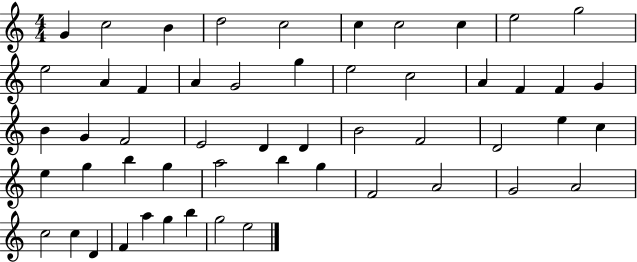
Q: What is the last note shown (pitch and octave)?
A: E5